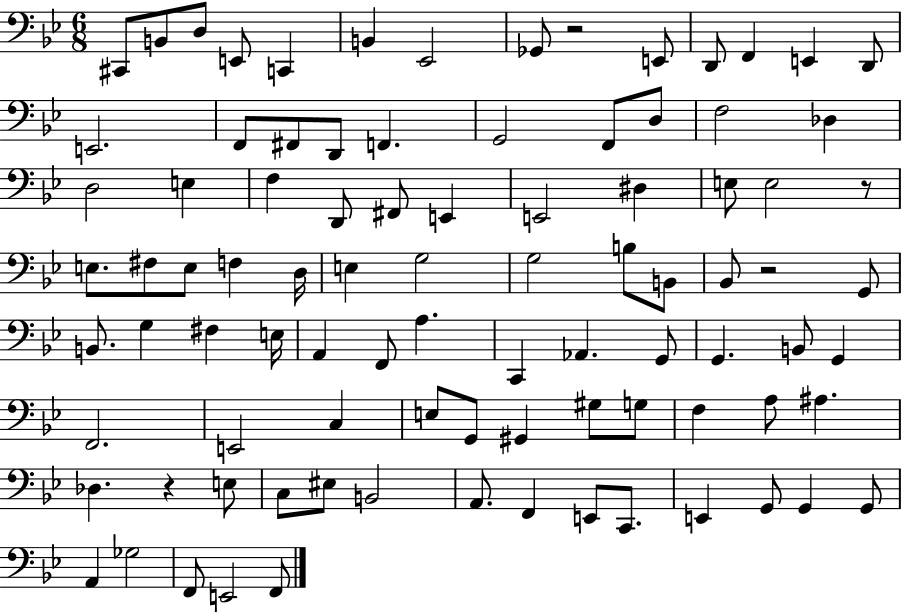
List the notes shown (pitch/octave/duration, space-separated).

C#2/e B2/e D3/e E2/e C2/q B2/q Eb2/h Gb2/e R/h E2/e D2/e F2/q E2/q D2/e E2/h. F2/e F#2/e D2/e F2/q. G2/h F2/e D3/e F3/h Db3/q D3/h E3/q F3/q D2/e F#2/e E2/q E2/h D#3/q E3/e E3/h R/e E3/e. F#3/e E3/e F3/q D3/s E3/q G3/h G3/h B3/e B2/e Bb2/e R/h G2/e B2/e. G3/q F#3/q E3/s A2/q F2/e A3/q. C2/q Ab2/q. G2/e G2/q. B2/e G2/q F2/h. E2/h C3/q E3/e G2/e G#2/q G#3/e G3/e F3/q A3/e A#3/q. Db3/q. R/q E3/e C3/e E#3/e B2/h A2/e. F2/q E2/e C2/e. E2/q G2/e G2/q G2/e A2/q Gb3/h F2/e E2/h F2/e